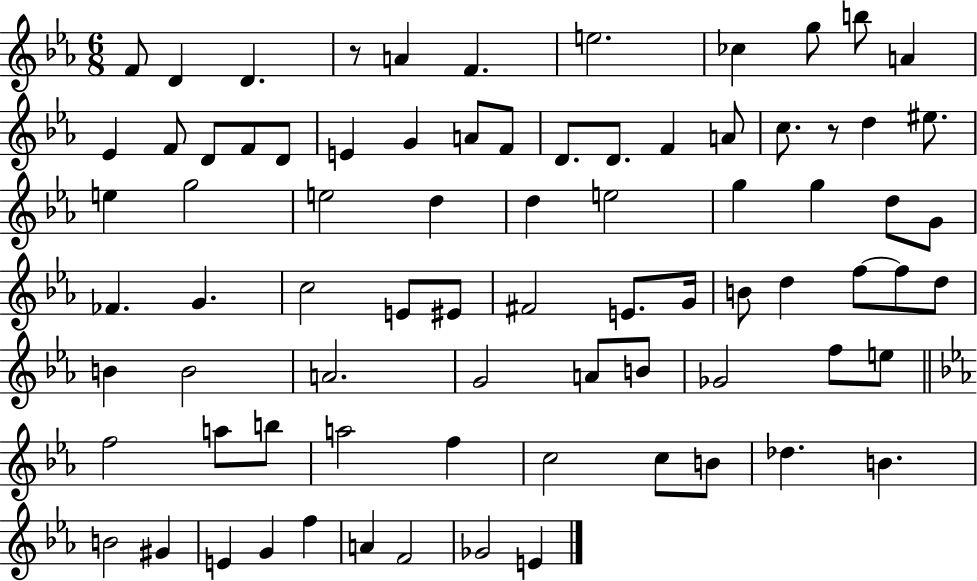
{
  \clef treble
  \numericTimeSignature
  \time 6/8
  \key ees \major
  f'8 d'4 d'4. | r8 a'4 f'4. | e''2. | ces''4 g''8 b''8 a'4 | \break ees'4 f'8 d'8 f'8 d'8 | e'4 g'4 a'8 f'8 | d'8. d'8. f'4 a'8 | c''8. r8 d''4 eis''8. | \break e''4 g''2 | e''2 d''4 | d''4 e''2 | g''4 g''4 d''8 g'8 | \break fes'4. g'4. | c''2 e'8 eis'8 | fis'2 e'8. g'16 | b'8 d''4 f''8~ f''8 d''8 | \break b'4 b'2 | a'2. | g'2 a'8 b'8 | ges'2 f''8 e''8 | \break \bar "||" \break \key c \minor f''2 a''8 b''8 | a''2 f''4 | c''2 c''8 b'8 | des''4. b'4. | \break b'2 gis'4 | e'4 g'4 f''4 | a'4 f'2 | ges'2 e'4 | \break \bar "|."
}